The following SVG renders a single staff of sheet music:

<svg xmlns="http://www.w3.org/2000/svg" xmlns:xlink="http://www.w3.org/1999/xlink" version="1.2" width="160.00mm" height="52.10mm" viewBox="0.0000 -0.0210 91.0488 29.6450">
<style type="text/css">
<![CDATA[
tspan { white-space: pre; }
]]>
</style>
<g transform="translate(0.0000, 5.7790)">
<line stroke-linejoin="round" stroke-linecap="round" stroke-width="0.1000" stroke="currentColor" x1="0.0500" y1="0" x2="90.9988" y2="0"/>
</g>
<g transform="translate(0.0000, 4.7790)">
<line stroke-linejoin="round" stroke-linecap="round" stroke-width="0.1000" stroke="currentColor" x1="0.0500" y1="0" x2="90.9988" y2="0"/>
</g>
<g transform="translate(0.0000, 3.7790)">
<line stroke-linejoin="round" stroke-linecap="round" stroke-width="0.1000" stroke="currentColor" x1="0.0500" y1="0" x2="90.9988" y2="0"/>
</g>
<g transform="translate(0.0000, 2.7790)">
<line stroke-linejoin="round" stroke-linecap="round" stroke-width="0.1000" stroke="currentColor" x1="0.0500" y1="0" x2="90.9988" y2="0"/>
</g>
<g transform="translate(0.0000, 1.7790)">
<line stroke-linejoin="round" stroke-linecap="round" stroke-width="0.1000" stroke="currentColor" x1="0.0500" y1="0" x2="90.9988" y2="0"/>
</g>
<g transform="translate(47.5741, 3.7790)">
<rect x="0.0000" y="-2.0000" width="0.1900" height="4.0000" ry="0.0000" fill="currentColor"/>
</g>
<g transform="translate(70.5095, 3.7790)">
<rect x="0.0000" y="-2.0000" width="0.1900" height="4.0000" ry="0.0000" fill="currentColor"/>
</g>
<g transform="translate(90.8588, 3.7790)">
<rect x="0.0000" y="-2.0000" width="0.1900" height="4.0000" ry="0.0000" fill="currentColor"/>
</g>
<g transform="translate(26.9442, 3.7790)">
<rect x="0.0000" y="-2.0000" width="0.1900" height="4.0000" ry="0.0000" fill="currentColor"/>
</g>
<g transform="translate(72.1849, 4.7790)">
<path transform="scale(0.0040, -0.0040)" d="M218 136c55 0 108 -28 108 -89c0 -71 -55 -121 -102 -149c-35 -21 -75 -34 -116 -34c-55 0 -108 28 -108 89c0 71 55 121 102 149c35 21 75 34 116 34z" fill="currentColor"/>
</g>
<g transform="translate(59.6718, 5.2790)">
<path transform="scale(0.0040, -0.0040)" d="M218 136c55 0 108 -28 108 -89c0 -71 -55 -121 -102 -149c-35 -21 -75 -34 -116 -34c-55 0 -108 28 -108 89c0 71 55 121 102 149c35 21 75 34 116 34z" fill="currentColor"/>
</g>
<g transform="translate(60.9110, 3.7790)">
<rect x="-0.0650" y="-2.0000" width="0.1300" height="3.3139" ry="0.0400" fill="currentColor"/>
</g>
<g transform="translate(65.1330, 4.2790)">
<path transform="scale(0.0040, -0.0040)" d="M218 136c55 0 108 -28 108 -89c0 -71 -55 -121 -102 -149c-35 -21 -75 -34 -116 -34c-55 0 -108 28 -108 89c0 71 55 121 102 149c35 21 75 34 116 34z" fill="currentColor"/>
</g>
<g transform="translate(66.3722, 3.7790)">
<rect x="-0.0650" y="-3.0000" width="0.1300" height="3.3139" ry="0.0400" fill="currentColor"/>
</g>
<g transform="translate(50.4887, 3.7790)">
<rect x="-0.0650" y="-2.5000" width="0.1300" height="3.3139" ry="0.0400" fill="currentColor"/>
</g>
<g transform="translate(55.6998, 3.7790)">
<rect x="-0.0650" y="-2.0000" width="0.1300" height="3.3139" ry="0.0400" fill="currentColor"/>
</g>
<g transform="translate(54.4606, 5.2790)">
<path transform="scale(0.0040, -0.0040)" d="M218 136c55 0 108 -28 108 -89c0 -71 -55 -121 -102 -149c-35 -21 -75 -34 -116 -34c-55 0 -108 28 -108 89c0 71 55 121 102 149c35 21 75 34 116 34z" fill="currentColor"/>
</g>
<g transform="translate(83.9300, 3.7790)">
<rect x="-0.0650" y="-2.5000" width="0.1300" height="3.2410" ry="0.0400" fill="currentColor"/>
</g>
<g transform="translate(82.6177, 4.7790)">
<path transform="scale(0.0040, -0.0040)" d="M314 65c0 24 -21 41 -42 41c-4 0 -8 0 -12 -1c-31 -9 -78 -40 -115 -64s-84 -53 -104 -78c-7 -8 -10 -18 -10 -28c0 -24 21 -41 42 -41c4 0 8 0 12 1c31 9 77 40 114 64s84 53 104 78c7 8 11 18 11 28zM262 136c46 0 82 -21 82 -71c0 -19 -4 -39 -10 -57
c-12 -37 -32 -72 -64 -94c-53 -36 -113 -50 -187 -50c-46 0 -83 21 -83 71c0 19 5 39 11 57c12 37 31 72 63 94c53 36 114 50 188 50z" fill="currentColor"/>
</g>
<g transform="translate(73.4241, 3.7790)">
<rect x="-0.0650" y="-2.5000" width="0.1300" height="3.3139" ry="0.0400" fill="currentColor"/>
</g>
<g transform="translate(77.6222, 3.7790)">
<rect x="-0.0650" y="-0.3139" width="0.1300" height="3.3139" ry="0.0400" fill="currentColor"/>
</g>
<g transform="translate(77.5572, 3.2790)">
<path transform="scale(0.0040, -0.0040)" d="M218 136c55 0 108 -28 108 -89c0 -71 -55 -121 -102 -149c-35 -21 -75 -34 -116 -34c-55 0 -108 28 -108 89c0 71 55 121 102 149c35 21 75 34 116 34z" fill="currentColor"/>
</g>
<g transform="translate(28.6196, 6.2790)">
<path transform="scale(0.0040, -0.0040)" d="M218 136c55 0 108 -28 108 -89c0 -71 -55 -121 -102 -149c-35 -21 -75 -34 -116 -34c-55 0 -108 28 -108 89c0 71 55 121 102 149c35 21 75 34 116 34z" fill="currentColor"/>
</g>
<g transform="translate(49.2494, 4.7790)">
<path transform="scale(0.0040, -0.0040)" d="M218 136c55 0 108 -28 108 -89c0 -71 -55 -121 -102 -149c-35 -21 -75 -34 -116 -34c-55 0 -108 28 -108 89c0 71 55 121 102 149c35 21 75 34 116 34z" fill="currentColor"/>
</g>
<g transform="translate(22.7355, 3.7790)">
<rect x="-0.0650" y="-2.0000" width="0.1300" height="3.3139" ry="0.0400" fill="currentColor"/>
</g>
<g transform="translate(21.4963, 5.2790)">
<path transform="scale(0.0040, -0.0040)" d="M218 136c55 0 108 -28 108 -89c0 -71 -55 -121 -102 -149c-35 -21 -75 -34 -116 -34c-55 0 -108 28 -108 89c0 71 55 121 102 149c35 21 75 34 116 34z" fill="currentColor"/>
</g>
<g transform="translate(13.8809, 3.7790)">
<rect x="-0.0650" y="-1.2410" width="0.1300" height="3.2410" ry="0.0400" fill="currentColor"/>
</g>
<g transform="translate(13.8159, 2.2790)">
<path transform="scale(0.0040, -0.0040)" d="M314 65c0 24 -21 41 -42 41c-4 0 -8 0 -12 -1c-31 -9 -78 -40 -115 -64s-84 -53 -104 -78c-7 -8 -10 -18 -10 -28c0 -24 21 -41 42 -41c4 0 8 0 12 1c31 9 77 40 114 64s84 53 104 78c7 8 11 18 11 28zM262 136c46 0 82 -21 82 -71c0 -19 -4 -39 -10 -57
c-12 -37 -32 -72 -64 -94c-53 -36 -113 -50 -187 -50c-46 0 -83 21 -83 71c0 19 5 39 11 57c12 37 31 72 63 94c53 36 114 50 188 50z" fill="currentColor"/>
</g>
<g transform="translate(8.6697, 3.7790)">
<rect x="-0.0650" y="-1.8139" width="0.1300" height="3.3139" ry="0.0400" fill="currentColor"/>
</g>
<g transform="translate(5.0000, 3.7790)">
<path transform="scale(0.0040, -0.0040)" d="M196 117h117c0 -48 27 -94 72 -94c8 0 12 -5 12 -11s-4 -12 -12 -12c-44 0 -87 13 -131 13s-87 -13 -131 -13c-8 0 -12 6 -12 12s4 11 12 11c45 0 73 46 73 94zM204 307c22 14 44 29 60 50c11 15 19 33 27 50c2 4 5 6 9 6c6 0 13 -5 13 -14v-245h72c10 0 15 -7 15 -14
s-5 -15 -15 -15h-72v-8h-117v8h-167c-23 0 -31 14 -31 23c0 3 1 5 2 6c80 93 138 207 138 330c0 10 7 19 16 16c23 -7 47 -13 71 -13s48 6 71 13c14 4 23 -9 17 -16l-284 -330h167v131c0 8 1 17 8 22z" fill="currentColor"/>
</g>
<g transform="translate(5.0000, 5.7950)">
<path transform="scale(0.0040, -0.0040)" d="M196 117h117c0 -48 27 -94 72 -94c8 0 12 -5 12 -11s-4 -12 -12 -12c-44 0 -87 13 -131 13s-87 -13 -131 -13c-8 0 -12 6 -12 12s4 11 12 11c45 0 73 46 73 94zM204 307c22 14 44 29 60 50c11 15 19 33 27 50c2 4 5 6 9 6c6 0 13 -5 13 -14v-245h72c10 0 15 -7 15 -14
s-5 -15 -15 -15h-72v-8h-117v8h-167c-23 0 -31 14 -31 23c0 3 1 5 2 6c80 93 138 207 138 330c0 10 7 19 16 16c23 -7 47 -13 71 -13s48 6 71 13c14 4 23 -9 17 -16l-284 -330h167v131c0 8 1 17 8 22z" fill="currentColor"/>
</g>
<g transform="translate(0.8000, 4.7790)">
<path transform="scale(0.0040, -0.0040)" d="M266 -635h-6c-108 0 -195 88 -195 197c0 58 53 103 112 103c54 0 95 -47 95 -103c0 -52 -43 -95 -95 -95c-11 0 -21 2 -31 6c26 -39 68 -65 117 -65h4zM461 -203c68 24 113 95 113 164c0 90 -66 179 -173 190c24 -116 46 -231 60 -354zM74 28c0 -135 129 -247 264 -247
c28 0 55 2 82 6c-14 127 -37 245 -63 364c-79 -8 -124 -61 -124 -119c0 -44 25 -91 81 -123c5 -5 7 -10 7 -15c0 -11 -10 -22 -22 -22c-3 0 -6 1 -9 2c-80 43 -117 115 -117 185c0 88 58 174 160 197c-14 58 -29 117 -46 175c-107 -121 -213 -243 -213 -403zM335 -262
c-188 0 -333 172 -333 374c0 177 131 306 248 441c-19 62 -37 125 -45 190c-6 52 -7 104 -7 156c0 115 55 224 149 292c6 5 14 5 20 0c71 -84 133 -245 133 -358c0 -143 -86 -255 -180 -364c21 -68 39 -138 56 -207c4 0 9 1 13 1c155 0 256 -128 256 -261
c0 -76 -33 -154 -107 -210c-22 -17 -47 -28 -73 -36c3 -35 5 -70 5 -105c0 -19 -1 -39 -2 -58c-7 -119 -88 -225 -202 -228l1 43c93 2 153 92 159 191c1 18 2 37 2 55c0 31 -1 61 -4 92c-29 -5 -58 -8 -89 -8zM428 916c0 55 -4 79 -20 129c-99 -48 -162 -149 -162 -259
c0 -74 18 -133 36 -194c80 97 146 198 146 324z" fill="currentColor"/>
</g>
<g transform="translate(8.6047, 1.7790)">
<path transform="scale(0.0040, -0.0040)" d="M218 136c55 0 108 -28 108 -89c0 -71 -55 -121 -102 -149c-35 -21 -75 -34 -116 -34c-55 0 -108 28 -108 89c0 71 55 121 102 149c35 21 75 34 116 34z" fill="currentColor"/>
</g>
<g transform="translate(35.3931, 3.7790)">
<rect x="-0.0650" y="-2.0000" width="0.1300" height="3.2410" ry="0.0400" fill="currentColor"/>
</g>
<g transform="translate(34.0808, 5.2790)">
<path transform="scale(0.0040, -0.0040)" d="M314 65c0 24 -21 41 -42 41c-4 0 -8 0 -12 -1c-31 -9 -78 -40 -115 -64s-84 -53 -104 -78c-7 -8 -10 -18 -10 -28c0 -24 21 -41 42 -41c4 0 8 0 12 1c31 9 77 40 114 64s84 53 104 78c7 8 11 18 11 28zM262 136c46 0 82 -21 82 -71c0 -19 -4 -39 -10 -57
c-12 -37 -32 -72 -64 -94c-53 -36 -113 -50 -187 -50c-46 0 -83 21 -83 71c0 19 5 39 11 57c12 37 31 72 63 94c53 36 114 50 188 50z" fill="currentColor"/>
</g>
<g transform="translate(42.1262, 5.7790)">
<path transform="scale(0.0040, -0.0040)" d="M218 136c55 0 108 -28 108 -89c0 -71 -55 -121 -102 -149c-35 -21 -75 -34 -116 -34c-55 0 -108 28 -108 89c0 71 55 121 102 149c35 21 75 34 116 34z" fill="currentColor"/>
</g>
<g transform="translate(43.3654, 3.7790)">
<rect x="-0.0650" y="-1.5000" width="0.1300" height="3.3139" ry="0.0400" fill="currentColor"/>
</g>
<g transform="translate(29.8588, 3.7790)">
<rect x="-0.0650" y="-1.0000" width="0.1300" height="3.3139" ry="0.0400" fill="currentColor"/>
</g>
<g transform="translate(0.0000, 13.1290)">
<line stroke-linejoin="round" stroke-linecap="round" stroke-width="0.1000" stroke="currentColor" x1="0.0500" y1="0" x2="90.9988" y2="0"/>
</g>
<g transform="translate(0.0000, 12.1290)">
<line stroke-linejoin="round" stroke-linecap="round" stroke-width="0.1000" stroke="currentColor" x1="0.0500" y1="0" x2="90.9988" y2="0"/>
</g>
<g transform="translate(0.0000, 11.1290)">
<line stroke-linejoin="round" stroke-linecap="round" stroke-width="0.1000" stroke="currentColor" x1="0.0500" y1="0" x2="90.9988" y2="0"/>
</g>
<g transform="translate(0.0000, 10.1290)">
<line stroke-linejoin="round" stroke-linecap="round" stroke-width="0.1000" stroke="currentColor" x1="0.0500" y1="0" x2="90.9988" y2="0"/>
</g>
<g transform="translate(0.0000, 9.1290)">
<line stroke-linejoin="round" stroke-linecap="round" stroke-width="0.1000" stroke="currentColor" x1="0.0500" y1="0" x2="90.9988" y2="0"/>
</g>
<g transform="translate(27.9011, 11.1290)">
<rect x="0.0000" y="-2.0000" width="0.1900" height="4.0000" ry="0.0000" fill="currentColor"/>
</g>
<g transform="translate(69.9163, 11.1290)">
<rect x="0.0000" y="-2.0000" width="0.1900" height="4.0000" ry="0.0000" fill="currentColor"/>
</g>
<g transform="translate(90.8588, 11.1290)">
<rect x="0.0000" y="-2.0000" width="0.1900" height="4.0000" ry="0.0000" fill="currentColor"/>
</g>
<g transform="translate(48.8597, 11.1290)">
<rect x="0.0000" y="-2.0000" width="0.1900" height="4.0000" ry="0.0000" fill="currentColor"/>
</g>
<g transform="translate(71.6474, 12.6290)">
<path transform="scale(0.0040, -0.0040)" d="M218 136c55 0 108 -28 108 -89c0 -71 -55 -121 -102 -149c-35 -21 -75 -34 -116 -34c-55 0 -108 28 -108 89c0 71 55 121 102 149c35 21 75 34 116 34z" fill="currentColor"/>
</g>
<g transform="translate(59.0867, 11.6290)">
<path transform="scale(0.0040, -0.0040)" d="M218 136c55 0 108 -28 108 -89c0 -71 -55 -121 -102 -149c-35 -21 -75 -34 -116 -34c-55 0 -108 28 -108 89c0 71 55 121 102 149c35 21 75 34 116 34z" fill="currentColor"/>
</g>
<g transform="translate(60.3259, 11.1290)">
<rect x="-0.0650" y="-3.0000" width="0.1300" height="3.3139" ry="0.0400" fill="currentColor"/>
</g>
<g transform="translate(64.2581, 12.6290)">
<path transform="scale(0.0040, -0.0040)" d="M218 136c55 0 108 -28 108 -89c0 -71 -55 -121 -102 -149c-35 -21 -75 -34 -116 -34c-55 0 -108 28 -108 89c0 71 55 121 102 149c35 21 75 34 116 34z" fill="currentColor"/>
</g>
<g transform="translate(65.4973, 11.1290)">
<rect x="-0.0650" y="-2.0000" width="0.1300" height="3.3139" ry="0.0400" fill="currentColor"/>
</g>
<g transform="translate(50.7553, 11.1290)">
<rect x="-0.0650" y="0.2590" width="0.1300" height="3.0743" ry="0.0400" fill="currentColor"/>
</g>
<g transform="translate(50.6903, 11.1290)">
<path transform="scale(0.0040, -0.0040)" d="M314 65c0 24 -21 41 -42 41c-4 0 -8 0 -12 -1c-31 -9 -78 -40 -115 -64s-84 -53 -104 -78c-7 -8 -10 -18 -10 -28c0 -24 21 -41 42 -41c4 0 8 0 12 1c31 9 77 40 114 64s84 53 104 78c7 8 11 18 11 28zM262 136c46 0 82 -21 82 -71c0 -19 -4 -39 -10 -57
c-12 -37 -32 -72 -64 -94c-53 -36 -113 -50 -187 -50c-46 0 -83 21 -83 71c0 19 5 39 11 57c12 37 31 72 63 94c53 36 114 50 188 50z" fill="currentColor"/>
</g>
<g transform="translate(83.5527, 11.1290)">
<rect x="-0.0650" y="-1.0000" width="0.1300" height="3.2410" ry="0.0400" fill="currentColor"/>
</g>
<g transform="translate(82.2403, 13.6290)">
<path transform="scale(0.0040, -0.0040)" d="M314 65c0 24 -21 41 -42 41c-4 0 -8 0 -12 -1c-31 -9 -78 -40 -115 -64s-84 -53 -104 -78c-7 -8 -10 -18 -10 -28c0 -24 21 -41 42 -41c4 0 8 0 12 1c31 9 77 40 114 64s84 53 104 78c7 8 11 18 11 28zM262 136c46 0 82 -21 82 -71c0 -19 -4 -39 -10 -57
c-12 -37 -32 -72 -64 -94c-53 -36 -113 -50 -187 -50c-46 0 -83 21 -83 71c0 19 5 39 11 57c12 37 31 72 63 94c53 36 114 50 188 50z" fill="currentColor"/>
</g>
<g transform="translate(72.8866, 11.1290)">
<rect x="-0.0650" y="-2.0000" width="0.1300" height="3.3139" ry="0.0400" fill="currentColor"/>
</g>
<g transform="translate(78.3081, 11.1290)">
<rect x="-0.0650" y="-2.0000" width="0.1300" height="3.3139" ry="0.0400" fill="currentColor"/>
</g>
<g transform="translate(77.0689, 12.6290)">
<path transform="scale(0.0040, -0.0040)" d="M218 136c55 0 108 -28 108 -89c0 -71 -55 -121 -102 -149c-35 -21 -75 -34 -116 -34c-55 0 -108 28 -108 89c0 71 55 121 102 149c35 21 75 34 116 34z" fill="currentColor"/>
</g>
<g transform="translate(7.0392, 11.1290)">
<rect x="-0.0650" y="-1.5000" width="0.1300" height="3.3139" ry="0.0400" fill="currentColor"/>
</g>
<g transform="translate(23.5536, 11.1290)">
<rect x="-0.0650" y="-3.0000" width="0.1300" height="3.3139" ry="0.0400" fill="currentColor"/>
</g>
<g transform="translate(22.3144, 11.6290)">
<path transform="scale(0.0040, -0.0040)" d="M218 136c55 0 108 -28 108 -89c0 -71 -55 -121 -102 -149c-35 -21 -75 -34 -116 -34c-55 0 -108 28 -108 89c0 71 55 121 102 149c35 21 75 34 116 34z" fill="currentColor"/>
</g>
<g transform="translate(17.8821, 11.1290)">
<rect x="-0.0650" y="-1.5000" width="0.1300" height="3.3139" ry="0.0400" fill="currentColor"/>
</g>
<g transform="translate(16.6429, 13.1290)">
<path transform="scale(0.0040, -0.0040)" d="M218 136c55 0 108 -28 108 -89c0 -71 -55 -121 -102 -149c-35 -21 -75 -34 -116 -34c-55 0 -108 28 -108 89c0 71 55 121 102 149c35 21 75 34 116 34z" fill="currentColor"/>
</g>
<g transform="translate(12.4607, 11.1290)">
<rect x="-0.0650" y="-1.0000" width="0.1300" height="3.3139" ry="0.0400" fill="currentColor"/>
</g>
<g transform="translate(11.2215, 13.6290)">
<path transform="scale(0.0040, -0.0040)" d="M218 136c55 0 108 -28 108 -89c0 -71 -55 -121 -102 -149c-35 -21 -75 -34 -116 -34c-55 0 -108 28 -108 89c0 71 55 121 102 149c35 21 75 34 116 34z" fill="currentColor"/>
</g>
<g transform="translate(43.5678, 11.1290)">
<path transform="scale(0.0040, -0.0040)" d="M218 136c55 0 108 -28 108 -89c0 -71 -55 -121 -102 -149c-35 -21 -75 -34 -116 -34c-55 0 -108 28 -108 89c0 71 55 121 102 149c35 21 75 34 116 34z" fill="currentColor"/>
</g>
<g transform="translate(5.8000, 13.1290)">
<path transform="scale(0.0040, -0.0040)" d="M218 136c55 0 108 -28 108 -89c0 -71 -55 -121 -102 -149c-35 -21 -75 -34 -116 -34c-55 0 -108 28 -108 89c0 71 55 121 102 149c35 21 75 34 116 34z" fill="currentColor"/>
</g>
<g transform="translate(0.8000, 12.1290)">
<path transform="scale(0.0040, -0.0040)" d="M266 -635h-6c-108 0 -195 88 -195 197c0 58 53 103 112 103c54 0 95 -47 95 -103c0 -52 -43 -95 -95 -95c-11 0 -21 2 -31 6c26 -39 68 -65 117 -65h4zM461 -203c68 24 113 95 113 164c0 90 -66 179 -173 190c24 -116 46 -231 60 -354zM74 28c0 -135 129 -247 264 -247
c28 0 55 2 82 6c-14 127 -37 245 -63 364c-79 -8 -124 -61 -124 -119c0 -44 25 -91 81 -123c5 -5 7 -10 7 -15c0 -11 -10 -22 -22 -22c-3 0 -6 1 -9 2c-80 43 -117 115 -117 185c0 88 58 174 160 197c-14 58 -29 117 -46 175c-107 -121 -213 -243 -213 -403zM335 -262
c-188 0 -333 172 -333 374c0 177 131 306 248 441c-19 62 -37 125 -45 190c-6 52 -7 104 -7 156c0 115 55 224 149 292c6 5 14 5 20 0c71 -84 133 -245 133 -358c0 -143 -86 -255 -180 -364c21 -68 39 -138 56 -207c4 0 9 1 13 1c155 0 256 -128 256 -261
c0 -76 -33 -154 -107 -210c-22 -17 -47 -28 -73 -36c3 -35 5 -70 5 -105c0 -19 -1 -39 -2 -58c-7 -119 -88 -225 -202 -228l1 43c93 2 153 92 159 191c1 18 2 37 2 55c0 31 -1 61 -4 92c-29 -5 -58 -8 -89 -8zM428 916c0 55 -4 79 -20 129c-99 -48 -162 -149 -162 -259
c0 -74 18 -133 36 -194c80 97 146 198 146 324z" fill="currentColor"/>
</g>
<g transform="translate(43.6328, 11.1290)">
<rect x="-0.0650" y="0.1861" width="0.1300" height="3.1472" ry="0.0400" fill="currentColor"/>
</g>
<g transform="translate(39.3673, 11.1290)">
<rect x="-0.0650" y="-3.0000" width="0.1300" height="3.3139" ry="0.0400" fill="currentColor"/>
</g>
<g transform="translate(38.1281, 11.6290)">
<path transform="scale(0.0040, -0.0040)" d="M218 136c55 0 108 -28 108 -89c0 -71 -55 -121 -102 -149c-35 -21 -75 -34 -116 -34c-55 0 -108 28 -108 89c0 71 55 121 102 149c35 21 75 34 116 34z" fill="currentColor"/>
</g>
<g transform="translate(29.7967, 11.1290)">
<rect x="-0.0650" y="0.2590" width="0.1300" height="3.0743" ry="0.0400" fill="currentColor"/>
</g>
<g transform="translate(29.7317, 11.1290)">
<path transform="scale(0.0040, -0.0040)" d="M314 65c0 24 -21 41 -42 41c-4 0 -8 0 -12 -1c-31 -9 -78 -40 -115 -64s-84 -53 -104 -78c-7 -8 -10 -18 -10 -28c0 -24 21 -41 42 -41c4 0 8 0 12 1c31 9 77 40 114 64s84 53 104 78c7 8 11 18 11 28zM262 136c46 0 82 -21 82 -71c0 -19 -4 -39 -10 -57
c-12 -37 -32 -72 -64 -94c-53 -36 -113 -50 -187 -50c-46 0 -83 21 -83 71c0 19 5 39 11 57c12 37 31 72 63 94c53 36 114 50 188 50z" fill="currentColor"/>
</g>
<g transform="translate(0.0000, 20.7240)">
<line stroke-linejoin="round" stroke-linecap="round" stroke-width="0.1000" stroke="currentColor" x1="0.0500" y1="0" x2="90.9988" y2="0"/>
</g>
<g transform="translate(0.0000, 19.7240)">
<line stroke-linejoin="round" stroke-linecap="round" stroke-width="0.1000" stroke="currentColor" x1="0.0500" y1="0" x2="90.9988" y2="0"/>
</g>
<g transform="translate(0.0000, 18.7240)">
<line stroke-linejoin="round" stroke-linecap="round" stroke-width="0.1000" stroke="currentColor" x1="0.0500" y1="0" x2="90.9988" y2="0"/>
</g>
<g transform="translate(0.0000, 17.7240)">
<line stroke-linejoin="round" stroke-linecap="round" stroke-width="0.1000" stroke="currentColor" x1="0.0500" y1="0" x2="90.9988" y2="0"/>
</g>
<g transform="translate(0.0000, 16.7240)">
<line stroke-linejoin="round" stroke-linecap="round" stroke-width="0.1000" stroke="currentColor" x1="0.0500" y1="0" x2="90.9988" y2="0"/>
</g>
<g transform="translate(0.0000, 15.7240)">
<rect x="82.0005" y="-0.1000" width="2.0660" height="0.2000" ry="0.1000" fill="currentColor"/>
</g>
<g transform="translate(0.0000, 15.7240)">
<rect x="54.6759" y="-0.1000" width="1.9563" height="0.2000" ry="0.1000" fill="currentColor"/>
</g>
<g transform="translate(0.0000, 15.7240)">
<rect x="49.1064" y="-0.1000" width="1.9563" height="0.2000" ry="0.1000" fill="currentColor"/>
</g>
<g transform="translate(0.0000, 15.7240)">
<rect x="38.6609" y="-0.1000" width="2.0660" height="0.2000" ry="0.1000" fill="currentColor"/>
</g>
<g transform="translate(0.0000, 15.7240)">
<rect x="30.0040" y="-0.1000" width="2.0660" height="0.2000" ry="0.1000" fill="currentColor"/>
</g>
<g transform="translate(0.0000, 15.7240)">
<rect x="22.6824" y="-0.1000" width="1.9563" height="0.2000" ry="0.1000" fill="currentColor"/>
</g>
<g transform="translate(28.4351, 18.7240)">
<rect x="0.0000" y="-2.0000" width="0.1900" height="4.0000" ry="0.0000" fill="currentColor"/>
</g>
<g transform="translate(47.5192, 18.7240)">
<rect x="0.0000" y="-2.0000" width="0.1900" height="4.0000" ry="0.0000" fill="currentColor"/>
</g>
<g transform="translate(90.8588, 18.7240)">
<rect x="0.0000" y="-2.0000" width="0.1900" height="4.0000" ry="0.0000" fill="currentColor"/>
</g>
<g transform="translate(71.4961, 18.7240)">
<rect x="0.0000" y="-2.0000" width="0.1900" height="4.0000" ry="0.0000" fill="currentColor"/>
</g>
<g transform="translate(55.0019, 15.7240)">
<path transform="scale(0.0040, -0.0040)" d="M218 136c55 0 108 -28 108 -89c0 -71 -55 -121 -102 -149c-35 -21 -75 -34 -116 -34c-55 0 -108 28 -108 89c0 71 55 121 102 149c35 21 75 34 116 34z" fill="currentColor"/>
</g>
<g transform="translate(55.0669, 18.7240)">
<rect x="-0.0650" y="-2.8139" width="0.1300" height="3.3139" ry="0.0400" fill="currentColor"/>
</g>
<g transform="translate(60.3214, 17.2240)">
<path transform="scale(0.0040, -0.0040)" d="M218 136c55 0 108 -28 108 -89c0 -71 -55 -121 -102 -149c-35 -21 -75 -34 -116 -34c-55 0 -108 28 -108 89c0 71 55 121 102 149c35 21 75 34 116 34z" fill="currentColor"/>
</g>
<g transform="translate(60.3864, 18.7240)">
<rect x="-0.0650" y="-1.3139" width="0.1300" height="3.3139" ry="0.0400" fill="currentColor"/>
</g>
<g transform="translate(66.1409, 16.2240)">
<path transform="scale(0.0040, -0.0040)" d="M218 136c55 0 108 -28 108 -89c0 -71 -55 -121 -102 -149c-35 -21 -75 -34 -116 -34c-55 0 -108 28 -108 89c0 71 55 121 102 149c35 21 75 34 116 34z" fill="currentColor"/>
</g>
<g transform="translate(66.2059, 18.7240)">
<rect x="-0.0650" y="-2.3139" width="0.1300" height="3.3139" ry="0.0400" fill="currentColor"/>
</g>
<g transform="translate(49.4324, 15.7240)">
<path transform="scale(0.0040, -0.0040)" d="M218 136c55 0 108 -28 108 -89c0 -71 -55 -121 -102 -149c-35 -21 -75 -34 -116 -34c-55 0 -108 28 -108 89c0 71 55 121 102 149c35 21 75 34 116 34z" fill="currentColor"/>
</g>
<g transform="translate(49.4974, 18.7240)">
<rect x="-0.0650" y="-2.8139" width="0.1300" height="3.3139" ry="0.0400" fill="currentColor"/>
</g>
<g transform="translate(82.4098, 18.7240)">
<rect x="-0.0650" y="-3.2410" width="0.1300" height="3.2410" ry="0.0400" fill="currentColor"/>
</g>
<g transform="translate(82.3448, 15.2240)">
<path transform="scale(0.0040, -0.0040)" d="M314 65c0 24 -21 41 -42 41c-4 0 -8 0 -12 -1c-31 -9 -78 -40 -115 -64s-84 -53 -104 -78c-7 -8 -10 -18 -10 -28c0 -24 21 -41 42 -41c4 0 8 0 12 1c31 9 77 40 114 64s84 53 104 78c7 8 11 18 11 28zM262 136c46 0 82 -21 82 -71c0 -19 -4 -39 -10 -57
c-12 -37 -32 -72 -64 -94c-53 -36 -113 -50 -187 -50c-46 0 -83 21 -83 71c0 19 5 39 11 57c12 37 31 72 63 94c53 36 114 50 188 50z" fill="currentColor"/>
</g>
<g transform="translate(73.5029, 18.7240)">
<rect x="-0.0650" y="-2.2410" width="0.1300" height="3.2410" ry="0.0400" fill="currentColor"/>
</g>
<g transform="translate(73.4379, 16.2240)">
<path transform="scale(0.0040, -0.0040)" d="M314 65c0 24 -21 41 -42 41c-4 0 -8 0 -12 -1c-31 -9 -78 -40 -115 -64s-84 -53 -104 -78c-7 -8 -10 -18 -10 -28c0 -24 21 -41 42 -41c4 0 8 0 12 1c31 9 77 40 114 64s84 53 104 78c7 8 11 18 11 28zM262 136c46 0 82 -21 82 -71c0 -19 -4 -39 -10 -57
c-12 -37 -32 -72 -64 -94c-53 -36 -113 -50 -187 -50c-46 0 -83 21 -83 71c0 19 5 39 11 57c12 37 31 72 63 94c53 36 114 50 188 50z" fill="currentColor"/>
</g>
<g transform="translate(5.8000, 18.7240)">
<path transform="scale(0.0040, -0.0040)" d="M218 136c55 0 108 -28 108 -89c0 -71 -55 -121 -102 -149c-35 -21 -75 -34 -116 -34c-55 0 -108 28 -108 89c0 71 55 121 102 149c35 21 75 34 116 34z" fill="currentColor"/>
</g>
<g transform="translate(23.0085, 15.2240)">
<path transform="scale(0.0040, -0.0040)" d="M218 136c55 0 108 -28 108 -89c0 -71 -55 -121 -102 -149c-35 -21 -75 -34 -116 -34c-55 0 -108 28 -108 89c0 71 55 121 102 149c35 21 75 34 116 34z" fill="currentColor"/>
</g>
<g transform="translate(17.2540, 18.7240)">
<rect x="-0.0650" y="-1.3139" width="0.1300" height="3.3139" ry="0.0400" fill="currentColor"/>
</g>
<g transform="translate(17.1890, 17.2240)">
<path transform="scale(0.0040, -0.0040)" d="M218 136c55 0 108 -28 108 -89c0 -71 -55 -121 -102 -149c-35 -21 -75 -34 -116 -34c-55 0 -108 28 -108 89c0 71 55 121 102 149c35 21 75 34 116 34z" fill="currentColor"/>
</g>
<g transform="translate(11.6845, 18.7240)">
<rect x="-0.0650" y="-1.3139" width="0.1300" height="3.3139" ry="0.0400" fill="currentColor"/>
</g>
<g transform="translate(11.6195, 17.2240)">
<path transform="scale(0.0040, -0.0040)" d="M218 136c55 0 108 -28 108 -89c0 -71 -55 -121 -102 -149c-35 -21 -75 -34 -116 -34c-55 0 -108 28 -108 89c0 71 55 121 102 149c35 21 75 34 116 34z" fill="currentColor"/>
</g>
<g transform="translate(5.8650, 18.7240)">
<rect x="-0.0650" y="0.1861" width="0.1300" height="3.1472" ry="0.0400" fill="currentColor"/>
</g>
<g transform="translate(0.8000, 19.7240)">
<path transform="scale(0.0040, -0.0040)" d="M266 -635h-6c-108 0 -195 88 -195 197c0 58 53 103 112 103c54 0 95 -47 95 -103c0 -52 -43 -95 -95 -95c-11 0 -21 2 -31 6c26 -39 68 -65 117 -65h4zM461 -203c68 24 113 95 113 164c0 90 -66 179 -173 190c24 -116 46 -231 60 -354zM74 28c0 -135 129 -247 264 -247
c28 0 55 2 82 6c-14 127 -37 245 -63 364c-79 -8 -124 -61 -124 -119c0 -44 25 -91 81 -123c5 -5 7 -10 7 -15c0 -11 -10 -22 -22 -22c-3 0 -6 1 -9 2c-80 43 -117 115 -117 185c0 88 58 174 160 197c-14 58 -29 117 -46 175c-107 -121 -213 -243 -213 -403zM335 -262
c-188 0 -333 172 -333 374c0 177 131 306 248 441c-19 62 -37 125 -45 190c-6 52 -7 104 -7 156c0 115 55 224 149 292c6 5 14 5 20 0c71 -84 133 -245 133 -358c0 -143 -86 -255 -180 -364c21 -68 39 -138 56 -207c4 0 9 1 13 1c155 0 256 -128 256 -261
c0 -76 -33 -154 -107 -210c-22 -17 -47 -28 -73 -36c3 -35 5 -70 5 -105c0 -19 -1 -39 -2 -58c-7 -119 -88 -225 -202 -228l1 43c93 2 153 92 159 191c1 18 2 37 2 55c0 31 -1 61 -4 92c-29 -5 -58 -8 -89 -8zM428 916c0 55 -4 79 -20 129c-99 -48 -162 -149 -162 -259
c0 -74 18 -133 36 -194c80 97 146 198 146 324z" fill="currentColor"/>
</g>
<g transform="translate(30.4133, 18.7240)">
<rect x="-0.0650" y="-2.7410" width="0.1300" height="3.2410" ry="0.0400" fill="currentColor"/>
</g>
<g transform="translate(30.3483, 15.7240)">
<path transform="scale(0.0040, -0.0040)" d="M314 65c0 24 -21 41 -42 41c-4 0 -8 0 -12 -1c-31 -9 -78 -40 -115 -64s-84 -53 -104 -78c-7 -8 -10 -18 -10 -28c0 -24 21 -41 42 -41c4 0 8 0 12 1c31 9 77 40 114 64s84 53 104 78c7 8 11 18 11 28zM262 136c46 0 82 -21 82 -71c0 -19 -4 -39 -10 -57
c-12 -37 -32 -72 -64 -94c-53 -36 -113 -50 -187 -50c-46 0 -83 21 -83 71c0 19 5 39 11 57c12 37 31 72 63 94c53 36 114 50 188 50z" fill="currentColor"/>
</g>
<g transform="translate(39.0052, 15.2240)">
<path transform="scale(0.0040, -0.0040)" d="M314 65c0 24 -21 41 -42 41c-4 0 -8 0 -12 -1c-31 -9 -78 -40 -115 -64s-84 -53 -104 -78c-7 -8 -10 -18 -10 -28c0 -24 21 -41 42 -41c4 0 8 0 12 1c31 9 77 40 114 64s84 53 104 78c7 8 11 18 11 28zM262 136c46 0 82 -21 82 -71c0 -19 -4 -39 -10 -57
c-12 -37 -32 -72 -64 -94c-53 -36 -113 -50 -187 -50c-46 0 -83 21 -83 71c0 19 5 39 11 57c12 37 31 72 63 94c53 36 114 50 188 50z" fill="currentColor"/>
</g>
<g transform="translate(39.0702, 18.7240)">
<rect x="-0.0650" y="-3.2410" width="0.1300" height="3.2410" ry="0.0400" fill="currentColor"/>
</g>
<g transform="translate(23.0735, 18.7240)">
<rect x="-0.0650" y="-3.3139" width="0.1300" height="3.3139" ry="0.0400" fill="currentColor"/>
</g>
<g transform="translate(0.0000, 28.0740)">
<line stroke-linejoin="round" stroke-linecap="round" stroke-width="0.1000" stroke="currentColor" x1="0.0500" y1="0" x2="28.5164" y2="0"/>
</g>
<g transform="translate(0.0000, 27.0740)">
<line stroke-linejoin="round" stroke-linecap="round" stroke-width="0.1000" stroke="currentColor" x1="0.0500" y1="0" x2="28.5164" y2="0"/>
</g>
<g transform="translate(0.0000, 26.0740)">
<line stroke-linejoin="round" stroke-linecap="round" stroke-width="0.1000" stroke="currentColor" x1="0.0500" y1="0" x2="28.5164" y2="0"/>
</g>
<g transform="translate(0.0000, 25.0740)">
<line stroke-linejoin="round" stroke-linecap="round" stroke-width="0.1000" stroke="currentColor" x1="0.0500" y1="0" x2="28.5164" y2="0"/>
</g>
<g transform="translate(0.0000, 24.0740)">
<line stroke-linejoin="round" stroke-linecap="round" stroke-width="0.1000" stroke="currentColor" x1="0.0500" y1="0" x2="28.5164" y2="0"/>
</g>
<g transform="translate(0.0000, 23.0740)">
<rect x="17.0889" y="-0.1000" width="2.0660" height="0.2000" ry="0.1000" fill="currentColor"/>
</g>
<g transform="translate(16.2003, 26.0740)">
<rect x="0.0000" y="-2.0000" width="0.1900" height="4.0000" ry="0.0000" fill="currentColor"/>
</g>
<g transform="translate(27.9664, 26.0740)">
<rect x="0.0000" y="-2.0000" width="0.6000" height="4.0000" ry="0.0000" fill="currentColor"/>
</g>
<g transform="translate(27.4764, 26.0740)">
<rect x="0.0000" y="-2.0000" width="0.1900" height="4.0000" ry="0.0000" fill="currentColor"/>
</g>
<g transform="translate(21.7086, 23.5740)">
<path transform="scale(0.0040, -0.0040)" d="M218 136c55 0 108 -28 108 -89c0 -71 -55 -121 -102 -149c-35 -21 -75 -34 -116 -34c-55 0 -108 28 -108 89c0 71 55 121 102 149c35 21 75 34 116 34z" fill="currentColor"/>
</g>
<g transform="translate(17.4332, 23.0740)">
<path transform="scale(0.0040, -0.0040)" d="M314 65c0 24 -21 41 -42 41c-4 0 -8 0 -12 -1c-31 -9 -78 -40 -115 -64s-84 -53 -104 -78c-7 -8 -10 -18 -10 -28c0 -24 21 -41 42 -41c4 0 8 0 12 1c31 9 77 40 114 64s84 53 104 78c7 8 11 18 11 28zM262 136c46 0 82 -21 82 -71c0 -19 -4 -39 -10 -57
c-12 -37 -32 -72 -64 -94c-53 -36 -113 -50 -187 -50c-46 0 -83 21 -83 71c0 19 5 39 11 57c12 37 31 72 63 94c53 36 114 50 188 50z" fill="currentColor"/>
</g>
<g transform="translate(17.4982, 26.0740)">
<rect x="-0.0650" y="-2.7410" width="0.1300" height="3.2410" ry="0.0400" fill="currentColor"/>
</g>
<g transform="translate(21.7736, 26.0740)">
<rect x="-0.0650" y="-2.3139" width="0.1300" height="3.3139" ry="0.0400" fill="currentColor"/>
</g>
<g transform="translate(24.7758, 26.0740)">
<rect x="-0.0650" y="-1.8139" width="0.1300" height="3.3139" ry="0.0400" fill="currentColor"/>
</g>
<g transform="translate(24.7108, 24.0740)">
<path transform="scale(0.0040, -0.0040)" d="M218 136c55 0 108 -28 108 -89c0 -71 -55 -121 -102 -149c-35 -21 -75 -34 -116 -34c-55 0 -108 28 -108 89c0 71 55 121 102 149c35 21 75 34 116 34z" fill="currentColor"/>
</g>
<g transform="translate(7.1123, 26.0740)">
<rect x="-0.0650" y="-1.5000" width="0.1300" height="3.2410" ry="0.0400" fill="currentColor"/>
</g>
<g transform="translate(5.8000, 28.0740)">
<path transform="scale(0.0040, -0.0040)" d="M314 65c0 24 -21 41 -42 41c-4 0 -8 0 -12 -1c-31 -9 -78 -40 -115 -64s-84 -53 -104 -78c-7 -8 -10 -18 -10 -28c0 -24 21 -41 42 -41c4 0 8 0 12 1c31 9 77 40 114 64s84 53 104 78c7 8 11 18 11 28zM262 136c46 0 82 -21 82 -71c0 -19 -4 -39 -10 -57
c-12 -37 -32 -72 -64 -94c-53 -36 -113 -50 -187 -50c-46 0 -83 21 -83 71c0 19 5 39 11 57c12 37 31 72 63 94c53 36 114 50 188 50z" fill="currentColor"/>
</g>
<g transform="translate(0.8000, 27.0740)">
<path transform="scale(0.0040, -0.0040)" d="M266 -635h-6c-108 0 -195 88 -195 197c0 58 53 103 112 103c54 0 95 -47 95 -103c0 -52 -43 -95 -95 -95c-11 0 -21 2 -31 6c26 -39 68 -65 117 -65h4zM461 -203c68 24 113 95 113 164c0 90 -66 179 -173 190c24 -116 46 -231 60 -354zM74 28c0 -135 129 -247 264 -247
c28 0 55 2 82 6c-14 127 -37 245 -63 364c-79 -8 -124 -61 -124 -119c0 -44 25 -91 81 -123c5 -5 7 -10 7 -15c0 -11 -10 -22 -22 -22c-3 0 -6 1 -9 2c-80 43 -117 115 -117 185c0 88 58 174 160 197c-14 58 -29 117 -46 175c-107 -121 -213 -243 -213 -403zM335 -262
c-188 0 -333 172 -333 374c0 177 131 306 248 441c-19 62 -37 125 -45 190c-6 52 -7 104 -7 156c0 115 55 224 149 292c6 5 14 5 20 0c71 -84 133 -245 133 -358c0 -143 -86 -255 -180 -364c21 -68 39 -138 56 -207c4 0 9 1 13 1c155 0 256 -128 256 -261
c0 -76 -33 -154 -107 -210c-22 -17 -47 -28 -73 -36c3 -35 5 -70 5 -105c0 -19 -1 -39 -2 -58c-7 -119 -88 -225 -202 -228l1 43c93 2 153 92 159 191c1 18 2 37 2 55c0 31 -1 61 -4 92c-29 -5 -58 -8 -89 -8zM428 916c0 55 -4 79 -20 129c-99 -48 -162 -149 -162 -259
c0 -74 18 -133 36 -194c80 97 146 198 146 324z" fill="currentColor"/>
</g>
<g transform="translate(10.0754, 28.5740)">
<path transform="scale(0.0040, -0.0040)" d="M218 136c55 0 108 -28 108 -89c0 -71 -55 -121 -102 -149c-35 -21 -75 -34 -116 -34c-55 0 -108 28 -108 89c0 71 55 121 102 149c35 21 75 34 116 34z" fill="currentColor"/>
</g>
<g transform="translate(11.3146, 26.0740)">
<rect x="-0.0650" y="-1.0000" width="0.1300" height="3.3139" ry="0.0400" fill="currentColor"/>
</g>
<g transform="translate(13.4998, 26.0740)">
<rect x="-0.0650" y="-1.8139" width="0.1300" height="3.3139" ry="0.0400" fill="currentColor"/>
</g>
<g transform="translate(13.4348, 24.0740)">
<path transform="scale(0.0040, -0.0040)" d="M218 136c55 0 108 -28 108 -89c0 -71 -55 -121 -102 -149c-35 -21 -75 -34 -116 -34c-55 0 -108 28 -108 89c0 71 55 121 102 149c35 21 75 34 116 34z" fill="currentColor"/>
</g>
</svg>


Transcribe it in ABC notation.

X:1
T:
M:4/4
L:1/8
K:C
f2 e4 F2 | D2 F4 E2 | G2 F2 F2 A2 | G2 c2 G4 |
E2 D2 E2 A2 | B4 A2 B2 | B4 A2 F2 | F2 F2 D4 |
B2 e2 e2 b2 | a4 b4 | a2 a2 e2 g2 | g4 b4 |
E4 D2 f2 | a4 g2 f2 |]